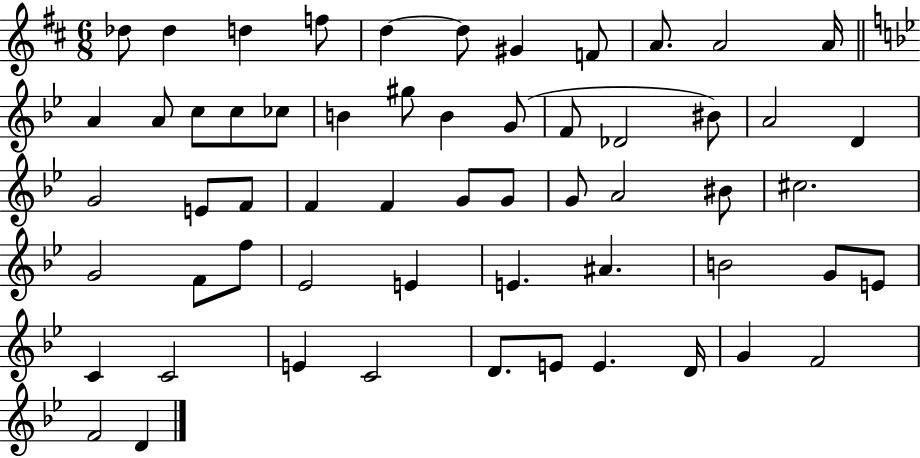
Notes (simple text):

Db5/e Db5/q D5/q F5/e D5/q D5/e G#4/q F4/e A4/e. A4/h A4/s A4/q A4/e C5/e C5/e Cb5/e B4/q G#5/e B4/q G4/e F4/e Db4/h B#4/e A4/h D4/q G4/h E4/e F4/e F4/q F4/q G4/e G4/e G4/e A4/h B#4/e C#5/h. G4/h F4/e F5/e Eb4/h E4/q E4/q. A#4/q. B4/h G4/e E4/e C4/q C4/h E4/q C4/h D4/e. E4/e E4/q. D4/s G4/q F4/h F4/h D4/q